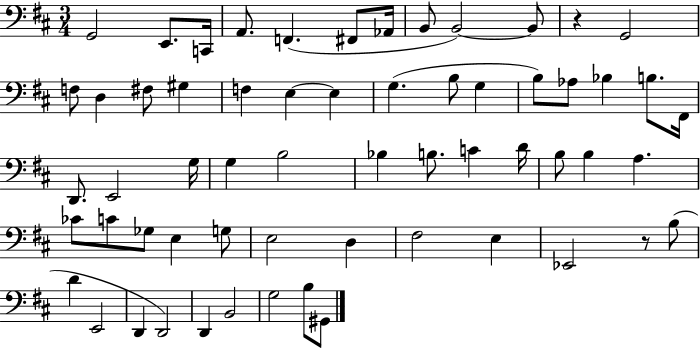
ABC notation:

X:1
T:
M:3/4
L:1/8
K:D clef=bass
G,,4 E,,3/2 =C,,/2 | A,,3/2 (=F,,3 ^F,, _A,,/2 | B,, B,,4-) B,, | z2 G,,4 |
=F, D,2 ^F, ^G,2 | =F,2 E,2- E,2 | (G,3 B, G,2 | B,) _A, _B,2 =B,3/2 F,,/2 |
D,,3/2 E,,4 G,/2 | G,2 B,4 | _B,2 =B,3/2 =C2 D/2 | B, B,2 A,3 |
_C =C _G, E,2 =G, | E,4 D,2 | F,4 E,2 | _E,,4 z (B, |
D2 E,,4 | D,,2 D,,4) | D,,2 B,,4 | G,4 B, ^G,, |]